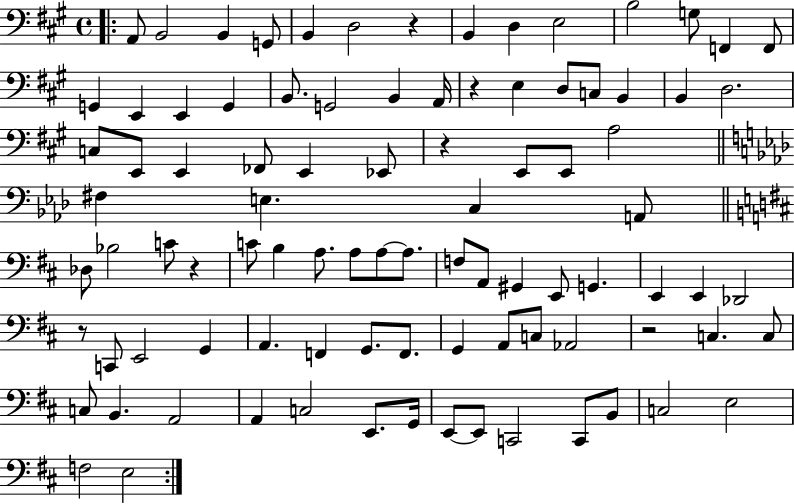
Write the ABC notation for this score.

X:1
T:
M:C
L:1/8
K:A clef=bass
|: A,, B,,4 B,,2 =G,, | B,,2 D,4 z2 | B,,2 D,2 E,4 | B,4 =G, =F,,2 =F,, |
=G,,2 E,,2 E,,2 =G,,2 | B,,3/2 =G,,4 B,,2 A,,/2 | z2 E,2 D, =C, B,,2 | B,,2 D,6 |
=C, E,, E,,2 _F,, E,,2 _E,, | z2 E,, E,, A,4 ||
K:Ab clef=bass
^F,2 =E,3 C,2 =A,, ||
K:D clef=bass
_D, _B,4 =C z2 | =C B,2 A,3/2 A, A,- A,3/2 | =F, A,, ^G,,2 E,, =G,,3 | E,,2 E,,2 _D,,4 |
z =C,, E,,4 G,,2 | A,,3 =F,,2 G,,3/2 =F,,3/2 | G,,2 A,, =C, _A,,4 | z4 =C,3 =C, |
=C, B,,3 A,,4 | A,,2 =C,4 E,,3/2 G,,/2 | E,,- E,, =C,,4 =C,, B,, | =C,4 E,4 |
=F,4 E,4 :|